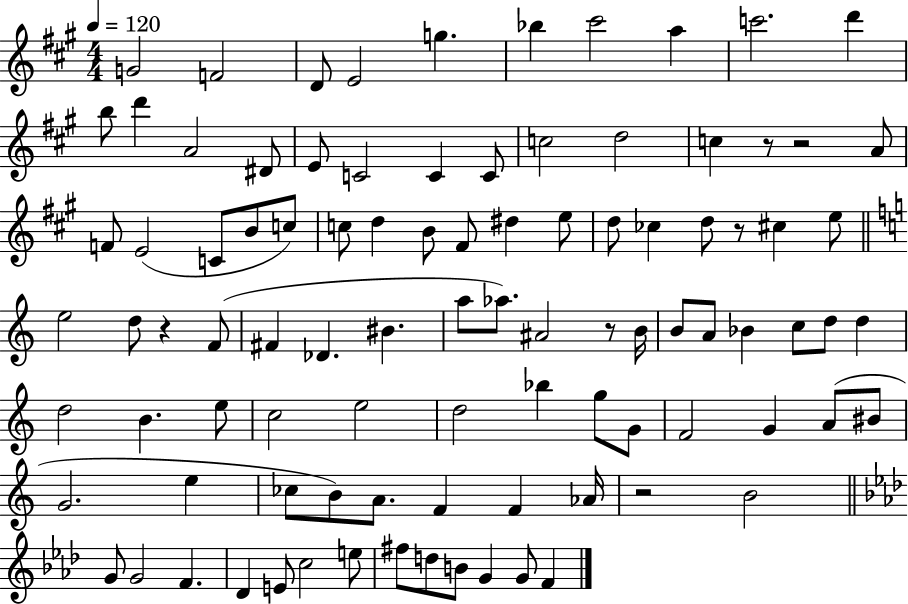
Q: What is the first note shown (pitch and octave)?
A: G4